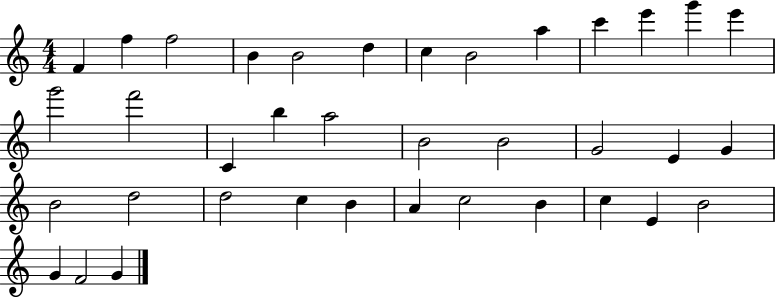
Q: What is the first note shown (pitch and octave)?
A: F4